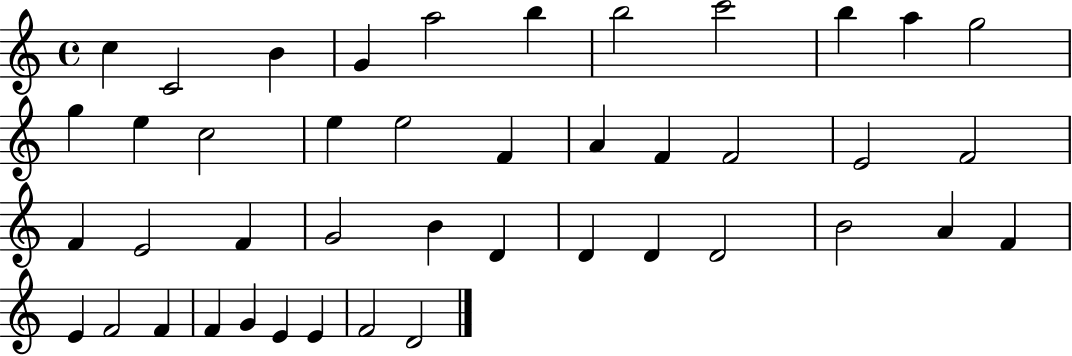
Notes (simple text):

C5/q C4/h B4/q G4/q A5/h B5/q B5/h C6/h B5/q A5/q G5/h G5/q E5/q C5/h E5/q E5/h F4/q A4/q F4/q F4/h E4/h F4/h F4/q E4/h F4/q G4/h B4/q D4/q D4/q D4/q D4/h B4/h A4/q F4/q E4/q F4/h F4/q F4/q G4/q E4/q E4/q F4/h D4/h